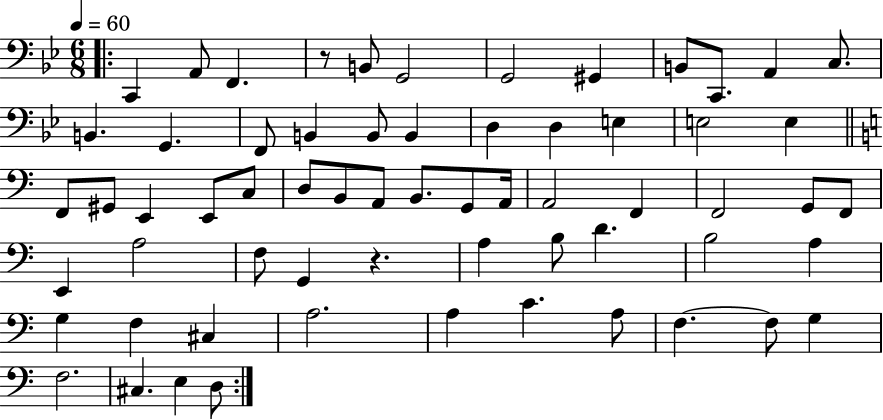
{
  \clef bass
  \numericTimeSignature
  \time 6/8
  \key bes \major
  \tempo 4 = 60
  \repeat volta 2 { \bar ".|:" c,4 a,8 f,4. | r8 b,8 g,2 | g,2 gis,4 | b,8 c,8. a,4 c8. | \break b,4. g,4. | f,8 b,4 b,8 b,4 | d4 d4 e4 | e2 e4 | \break \bar "||" \break \key c \major f,8 gis,8 e,4 e,8 c8 | d8 b,8 a,8 b,8. g,8 a,16 | a,2 f,4 | f,2 g,8 f,8 | \break e,4 a2 | f8 g,4 r4. | a4 b8 d'4. | b2 a4 | \break g4 f4 cis4 | a2. | a4 c'4. a8 | f4.~ f8 g4 | \break f2. | cis4. e4 d8 | }
}